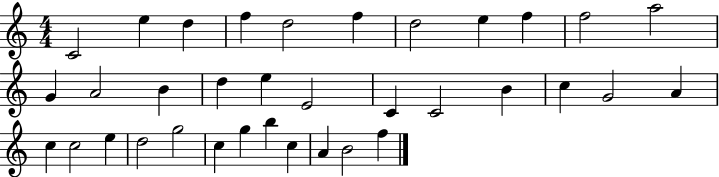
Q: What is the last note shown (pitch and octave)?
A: F5